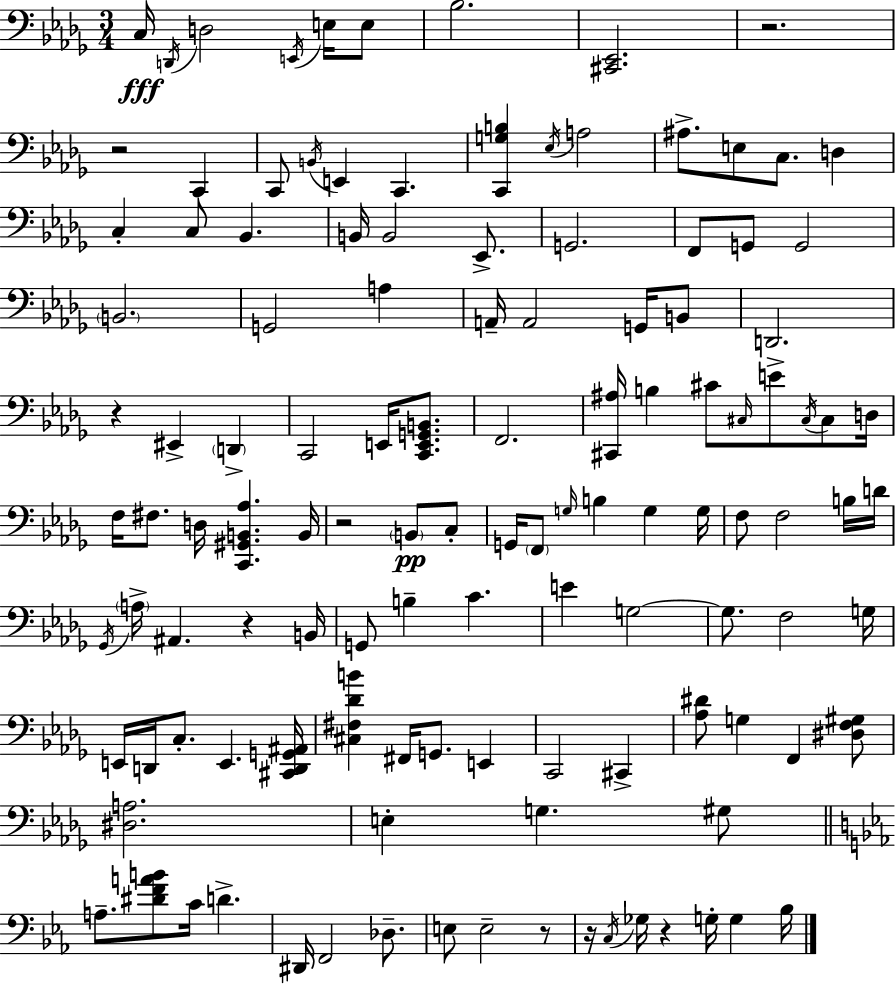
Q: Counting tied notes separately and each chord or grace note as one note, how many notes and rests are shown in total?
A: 122